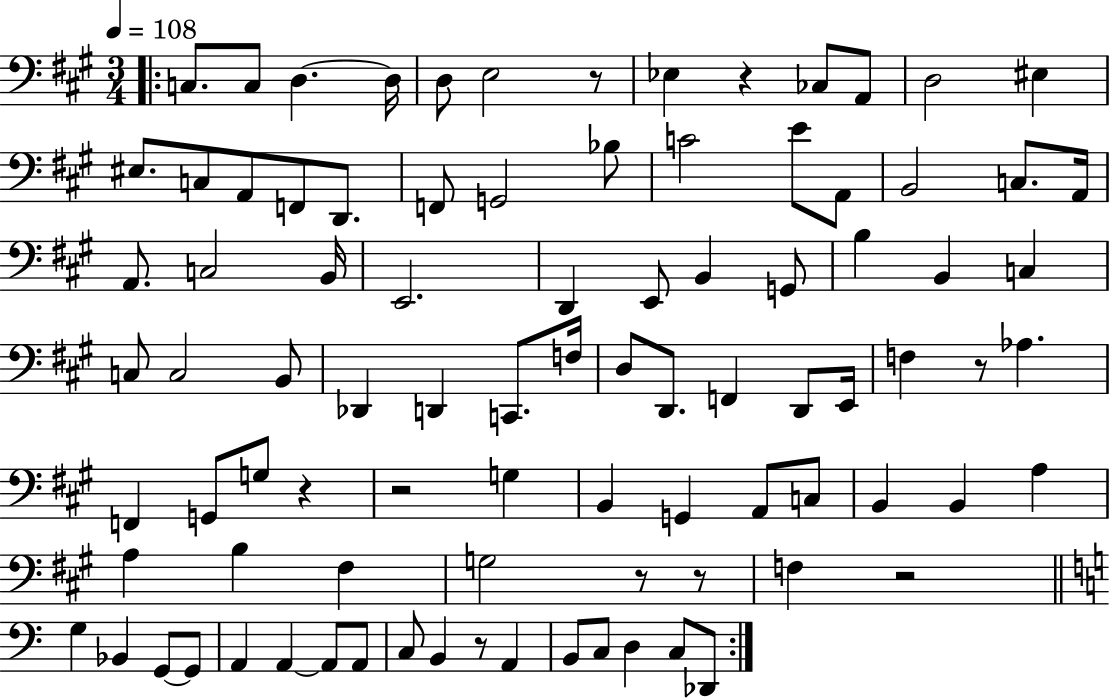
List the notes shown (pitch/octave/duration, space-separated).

C3/e. C3/e D3/q. D3/s D3/e E3/h R/e Eb3/q R/q Cb3/e A2/e D3/h E#3/q E#3/e. C3/e A2/e F2/e D2/e. F2/e G2/h Bb3/e C4/h E4/e A2/e B2/h C3/e. A2/s A2/e. C3/h B2/s E2/h. D2/q E2/e B2/q G2/e B3/q B2/q C3/q C3/e C3/h B2/e Db2/q D2/q C2/e. F3/s D3/e D2/e. F2/q D2/e E2/s F3/q R/e Ab3/q. F2/q G2/e G3/e R/q R/h G3/q B2/q G2/q A2/e C3/e B2/q B2/q A3/q A3/q B3/q F#3/q G3/h R/e R/e F3/q R/h G3/q Bb2/q G2/e G2/e A2/q A2/q A2/e A2/e C3/e B2/q R/e A2/q B2/e C3/e D3/q C3/e Db2/e